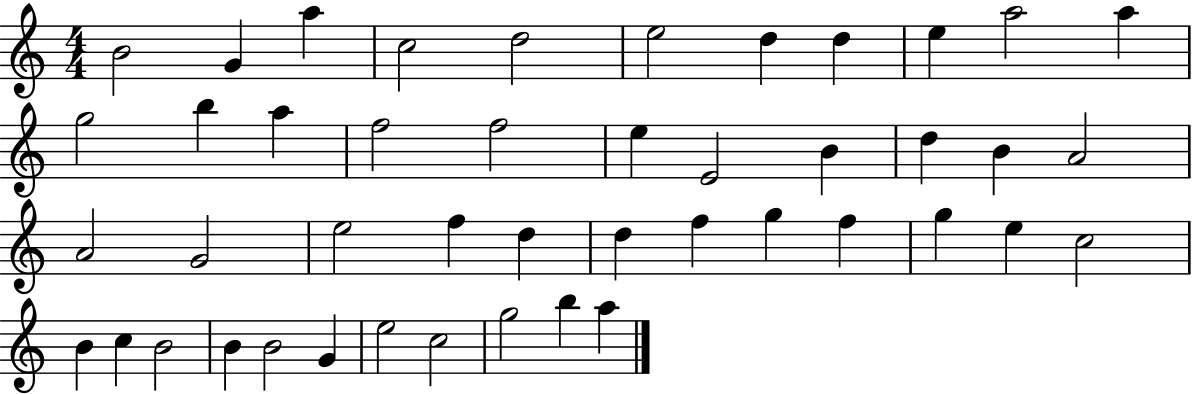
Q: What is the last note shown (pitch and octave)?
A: A5